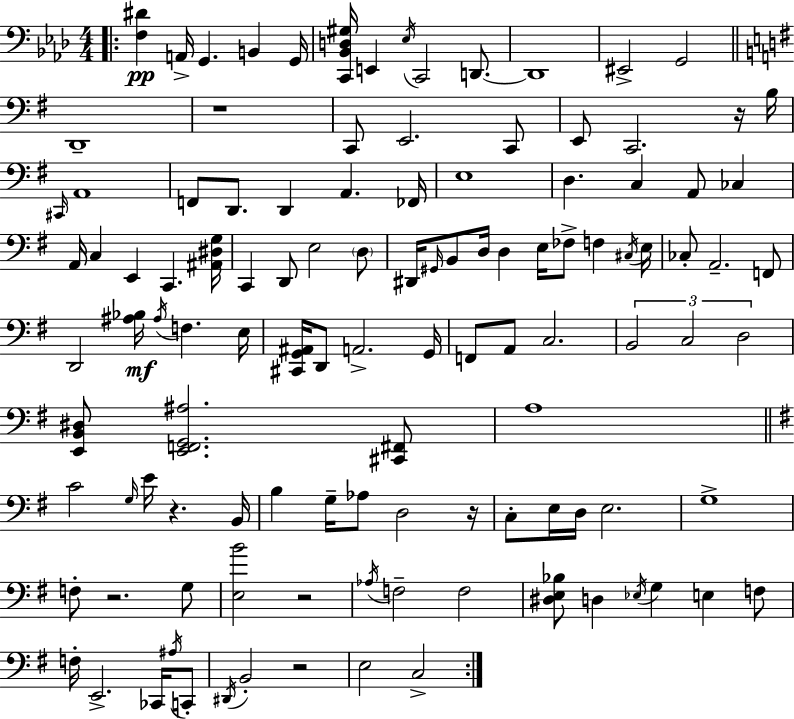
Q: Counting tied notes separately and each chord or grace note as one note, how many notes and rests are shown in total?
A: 114